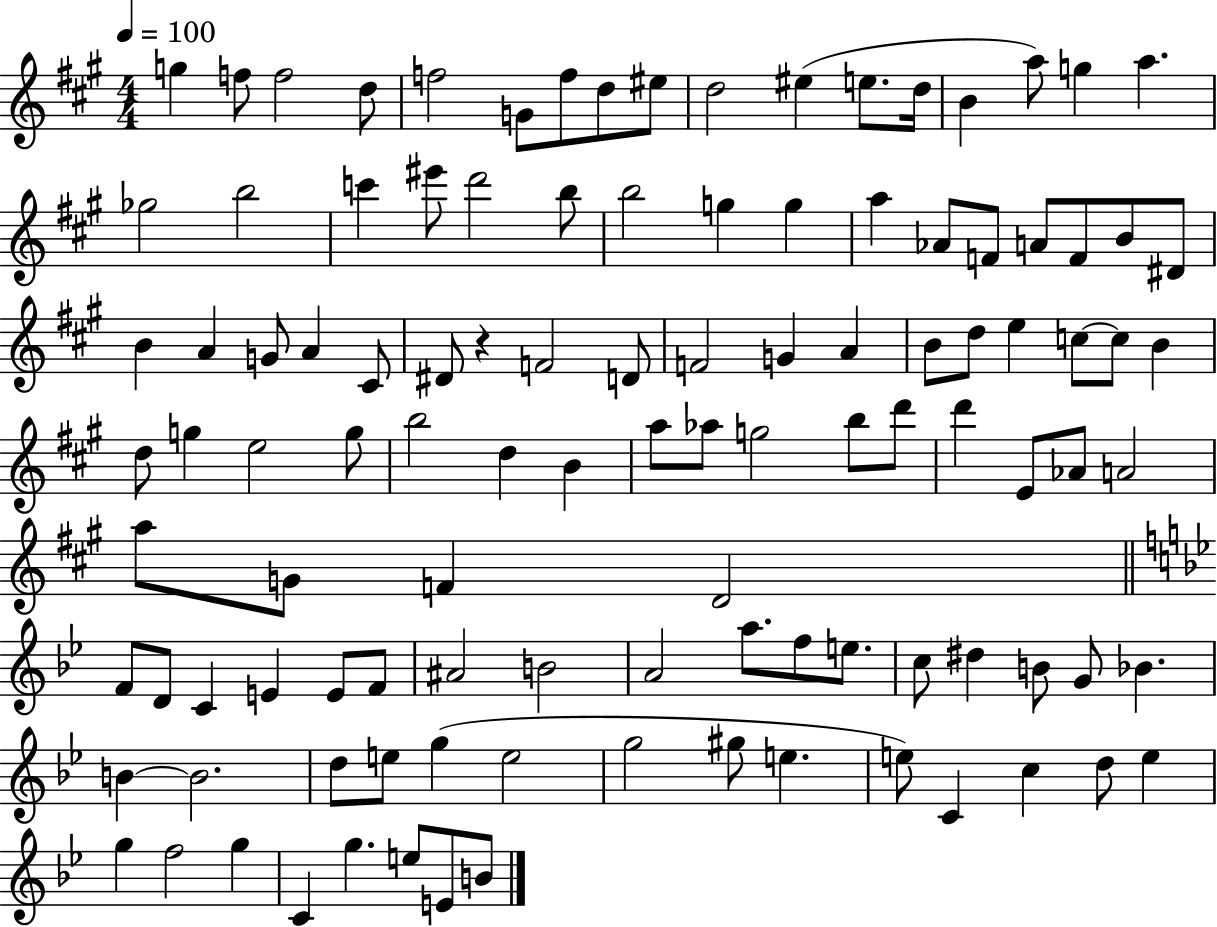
G5/q F5/e F5/h D5/e F5/h G4/e F5/e D5/e E#5/e D5/h E#5/q E5/e. D5/s B4/q A5/e G5/q A5/q. Gb5/h B5/h C6/q E#6/e D6/h B5/e B5/h G5/q G5/q A5/q Ab4/e F4/e A4/e F4/e B4/e D#4/e B4/q A4/q G4/e A4/q C#4/e D#4/e R/q F4/h D4/e F4/h G4/q A4/q B4/e D5/e E5/q C5/e C5/e B4/q D5/e G5/q E5/h G5/e B5/h D5/q B4/q A5/e Ab5/e G5/h B5/e D6/e D6/q E4/e Ab4/e A4/h A5/e G4/e F4/q D4/h F4/e D4/e C4/q E4/q E4/e F4/e A#4/h B4/h A4/h A5/e. F5/e E5/e. C5/e D#5/q B4/e G4/e Bb4/q. B4/q B4/h. D5/e E5/e G5/q E5/h G5/h G#5/e E5/q. E5/e C4/q C5/q D5/e E5/q G5/q F5/h G5/q C4/q G5/q. E5/e E4/e B4/e